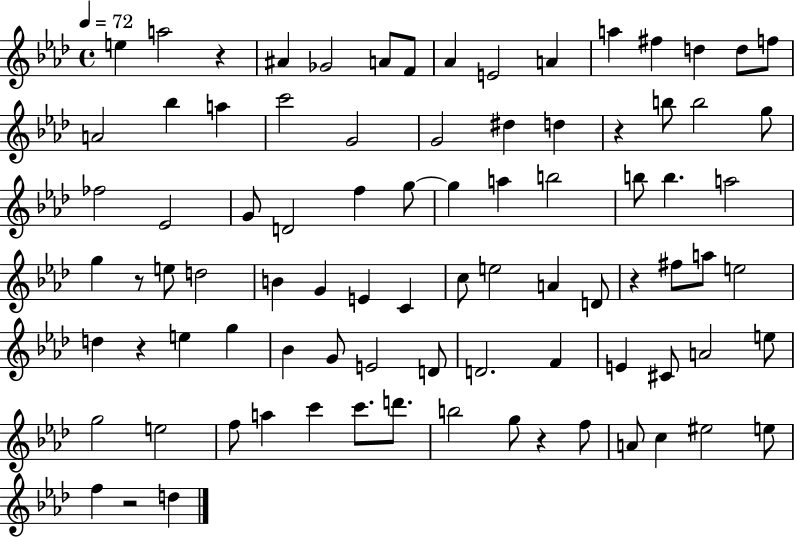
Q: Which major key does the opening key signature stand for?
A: Ab major